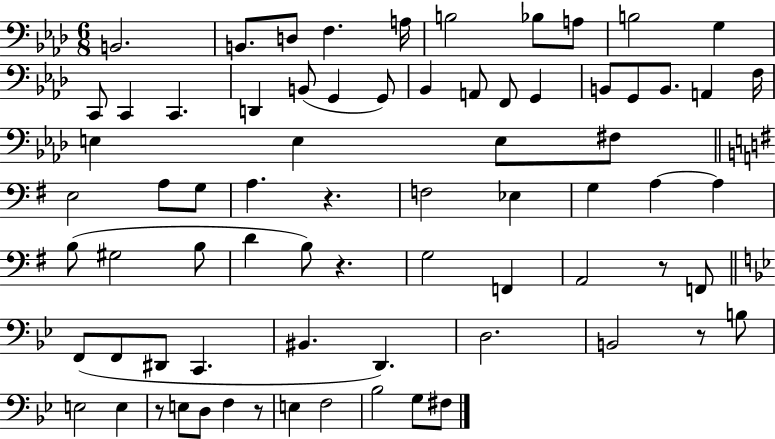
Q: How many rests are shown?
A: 6